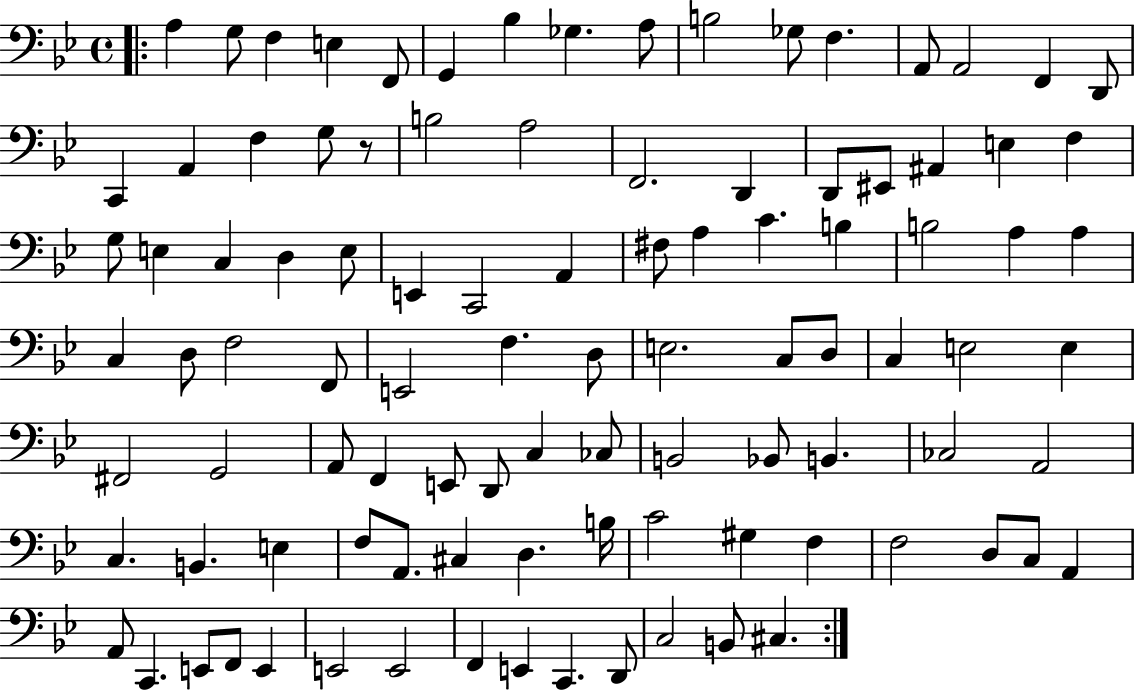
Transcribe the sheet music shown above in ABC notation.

X:1
T:
M:C
L:1/8
K:Bb clef=bass
|: A,2 G, F,2 =E,2 F,, | G,,2 B,2 _G,3 A, | =B,4 _G, F,3 | A,, A,,4 F,,2 D,, |
C,,2 A,,2 F,2 G, z | =B,4 A,4 | F,,6 D,,2 | D,, ^E,, ^A,,2 =E,2 F,2 |
G, =E,2 C,2 D,2 =E, | =E,,2 C,,4 A,,2 | ^F, A,2 C3 =B,2 | =B,4 A,2 A,2 |
C,2 D, F,4 F,, | =E,,4 F,3 D, | =E,6 C, D, | C,2 =E,4 =E,2 |
^F,,4 G,,4 | A,, F,,2 =E,, D,, C,2 _C, | =B,,4 _B,, =B,,3 | _C,4 A,,4 |
C,3 =B,,3 =E,2 | F, A,,3/2 ^C,2 D,3 =B,/2 | C4 ^G,2 F,2 | F,4 D, C, A,,2 |
A,, C,,3 =E,, F,, =E,,2 | =E,,4 =E,,4 | F,,2 =E,,2 C,,3 D,, | C,4 =B,, ^C,3 :|